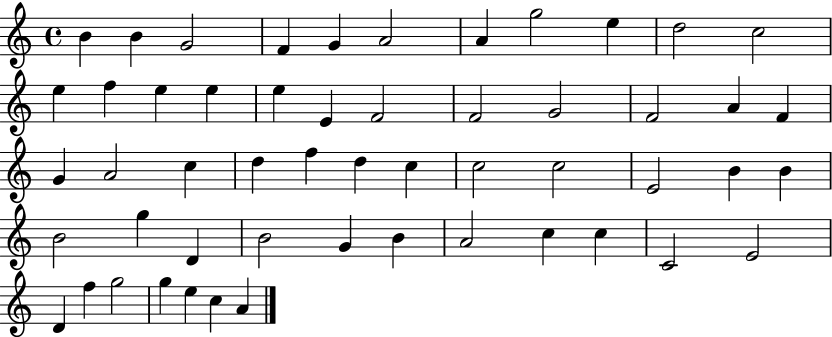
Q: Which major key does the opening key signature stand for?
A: C major